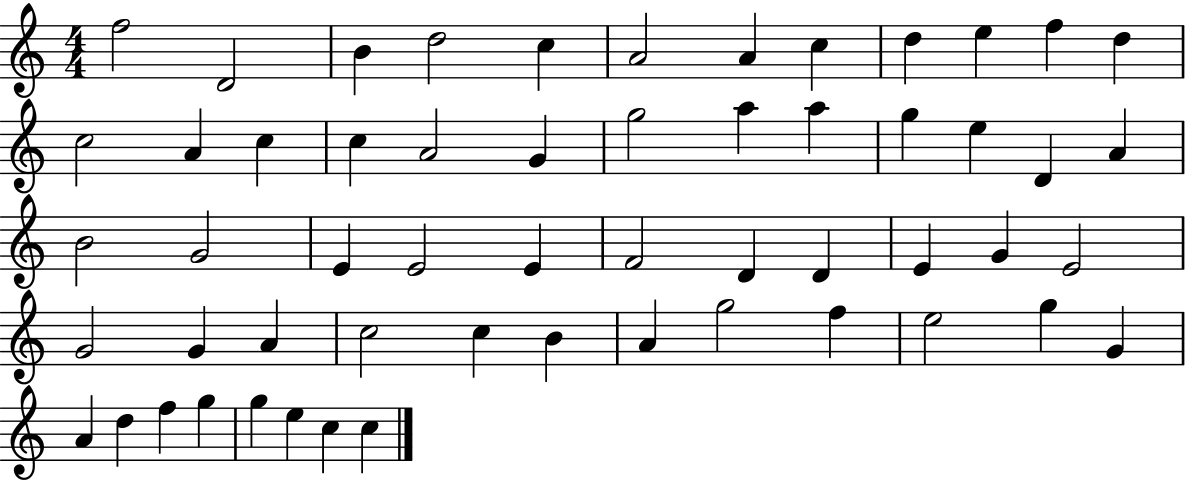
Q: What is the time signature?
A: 4/4